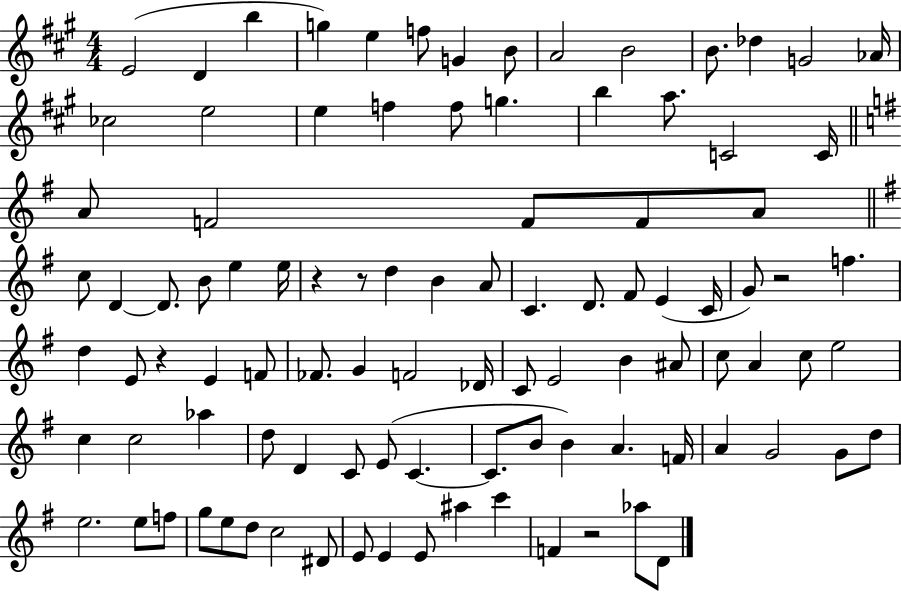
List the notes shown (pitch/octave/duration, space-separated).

E4/h D4/q B5/q G5/q E5/q F5/e G4/q B4/e A4/h B4/h B4/e. Db5/q G4/h Ab4/s Cb5/h E5/h E5/q F5/q F5/e G5/q. B5/q A5/e. C4/h C4/s A4/e F4/h F4/e F4/e A4/e C5/e D4/q D4/e. B4/e E5/q E5/s R/q R/e D5/q B4/q A4/e C4/q. D4/e. F#4/e E4/q C4/s G4/e R/h F5/q. D5/q E4/e R/q E4/q F4/e Fb4/e. G4/q F4/h Db4/s C4/e E4/h B4/q A#4/e C5/e A4/q C5/e E5/h C5/q C5/h Ab5/q D5/e D4/q C4/e E4/e C4/q. C4/e. B4/e B4/q A4/q. F4/s A4/q G4/h G4/e D5/e E5/h. E5/e F5/e G5/e E5/e D5/e C5/h D#4/e E4/e E4/q E4/e A#5/q C6/q F4/q R/h Ab5/e D4/e